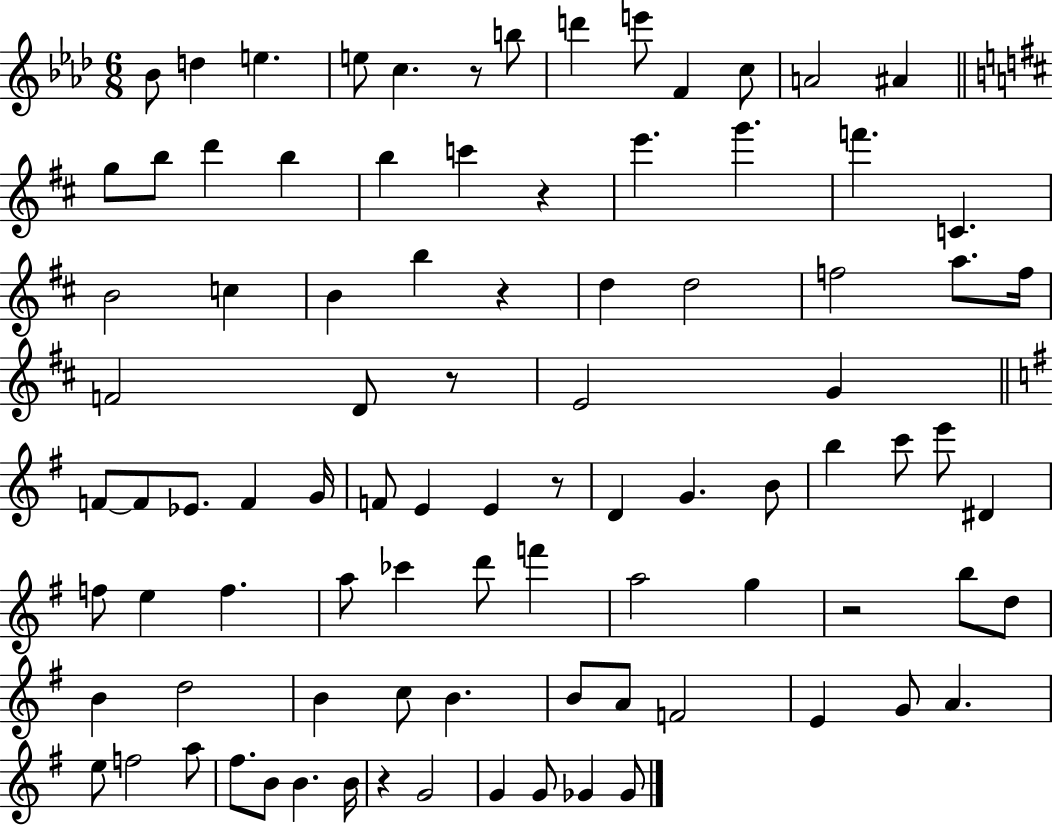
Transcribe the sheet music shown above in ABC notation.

X:1
T:
M:6/8
L:1/8
K:Ab
B =d2 =e3 | =e c3 z =b | =d'2 =e' F2 c | =A4 ^A2 ||
K:D
g b d'2 b2 | b2 =c'2 z2 | e'3 g'3 | =f'3 =C3 |
B4 =c2 | B2 b2 z2 | d2 d4 | =f4 a3/2 =f/2 |
=F4 D z | E4 G2 ||
K:Em
=F- =F _E3/2 =F2 G/2 | =F E2 E2 z | D2 G3 B | b2 c' e' ^D2 |
=f e2 =f3 | a _c'2 d' =f'2 | a4 g2 | z4 b d |
B2 d4 | B2 c B3 | B A =F4 | E2 G A3 |
e =f4 a | f3/2 B B3 B/2 | z2 G4 | G2 G _G2 _G |]